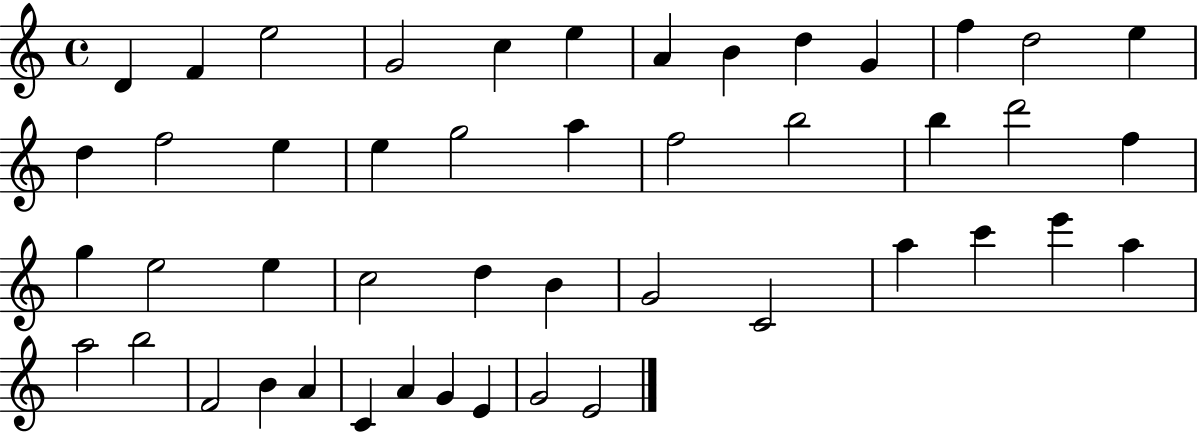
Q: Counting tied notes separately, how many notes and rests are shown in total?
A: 47